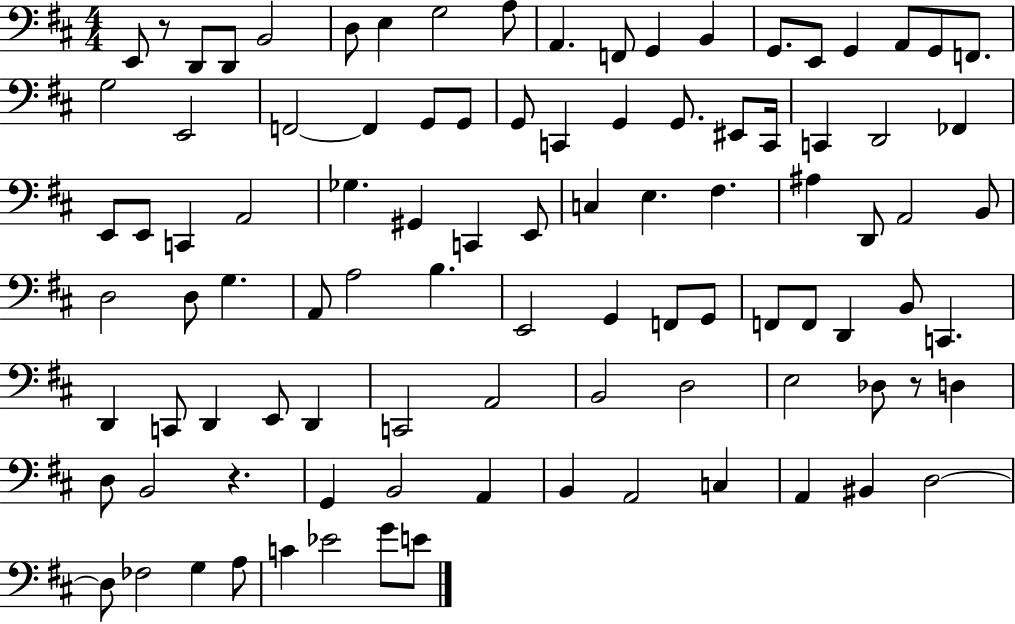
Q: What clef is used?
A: bass